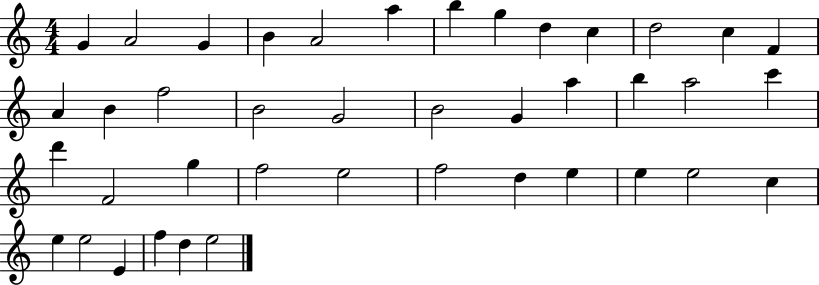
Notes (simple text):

G4/q A4/h G4/q B4/q A4/h A5/q B5/q G5/q D5/q C5/q D5/h C5/q F4/q A4/q B4/q F5/h B4/h G4/h B4/h G4/q A5/q B5/q A5/h C6/q D6/q F4/h G5/q F5/h E5/h F5/h D5/q E5/q E5/q E5/h C5/q E5/q E5/h E4/q F5/q D5/q E5/h